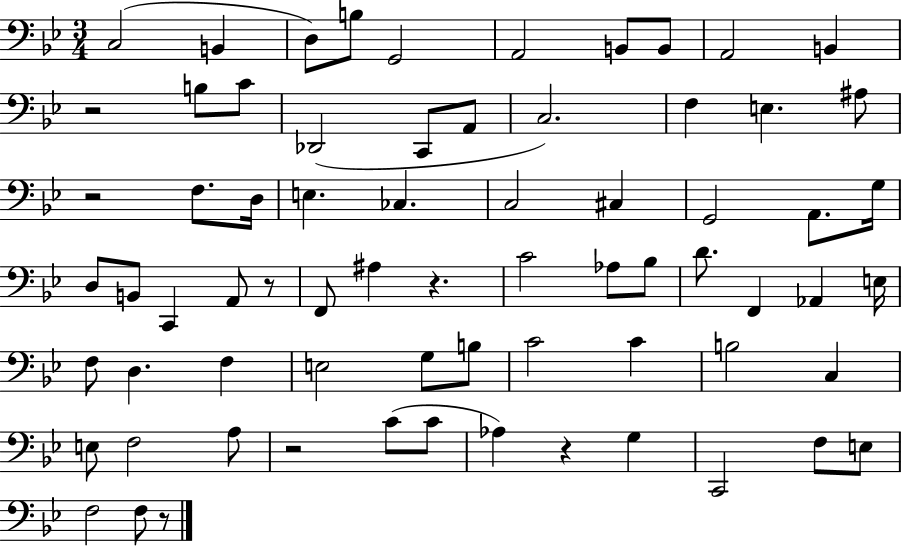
X:1
T:
M:3/4
L:1/8
K:Bb clef=bass
(C,4 =B,,2 | D,) =B, G,,4 | A,,4 =B,, =B,, | A,,4 =B,,2 |
z4 =B, C | (_D,,4 C,, A,, | C,6) | F,2 =E,3 ^A, |
z4 F,3/2 D,/2 | =E,3 _C,3 | C,4 ^C,2 | G,,4 A,,3/2 G,/2 |
D, =B,, C,,2 A,, z | F,, ^A,2 z3 | C4 _A, B, | D3/2 F,,2 _A,,2 =E,/2 |
F, D,3 F,2 | =E,4 G, =B, | C4 C2 | =B,4 C,2 |
=E, F,4 A, | z4 (C C | _A,2) z2 G,2 | C,,4 F, =E, |
F,4 F, z |]